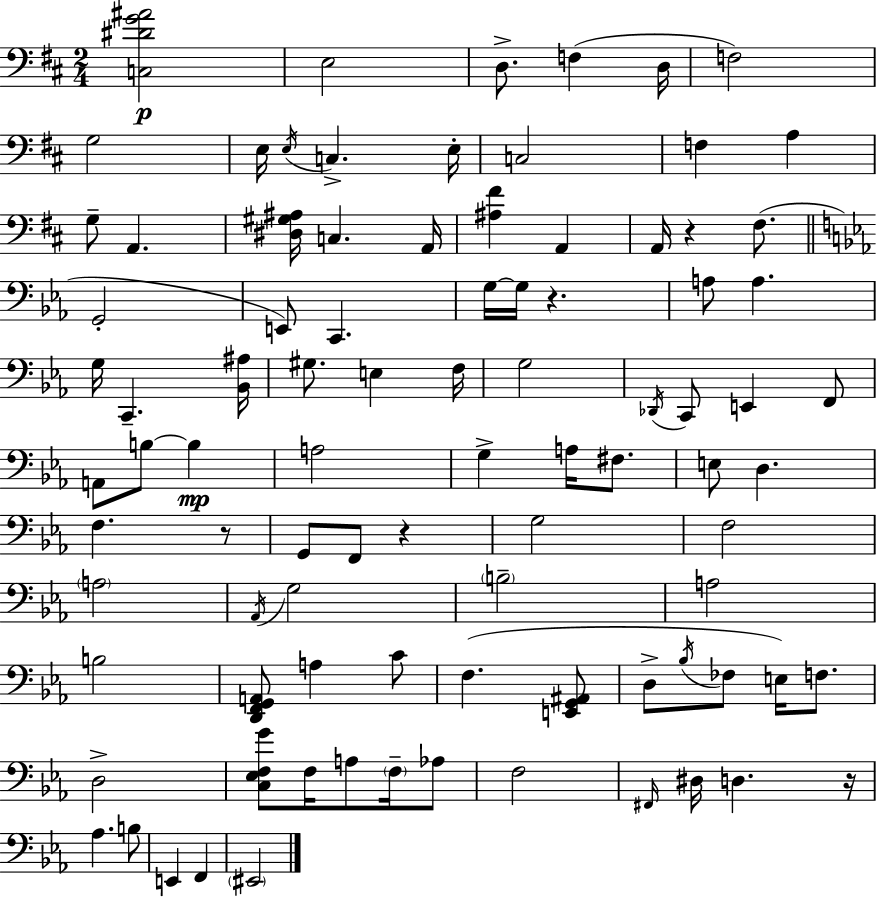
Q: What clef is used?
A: bass